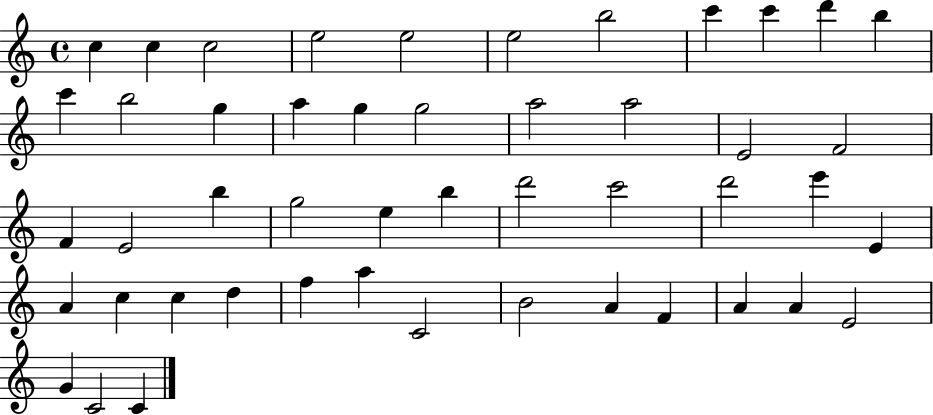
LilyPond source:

{
  \clef treble
  \time 4/4
  \defaultTimeSignature
  \key c \major
  c''4 c''4 c''2 | e''2 e''2 | e''2 b''2 | c'''4 c'''4 d'''4 b''4 | \break c'''4 b''2 g''4 | a''4 g''4 g''2 | a''2 a''2 | e'2 f'2 | \break f'4 e'2 b''4 | g''2 e''4 b''4 | d'''2 c'''2 | d'''2 e'''4 e'4 | \break a'4 c''4 c''4 d''4 | f''4 a''4 c'2 | b'2 a'4 f'4 | a'4 a'4 e'2 | \break g'4 c'2 c'4 | \bar "|."
}